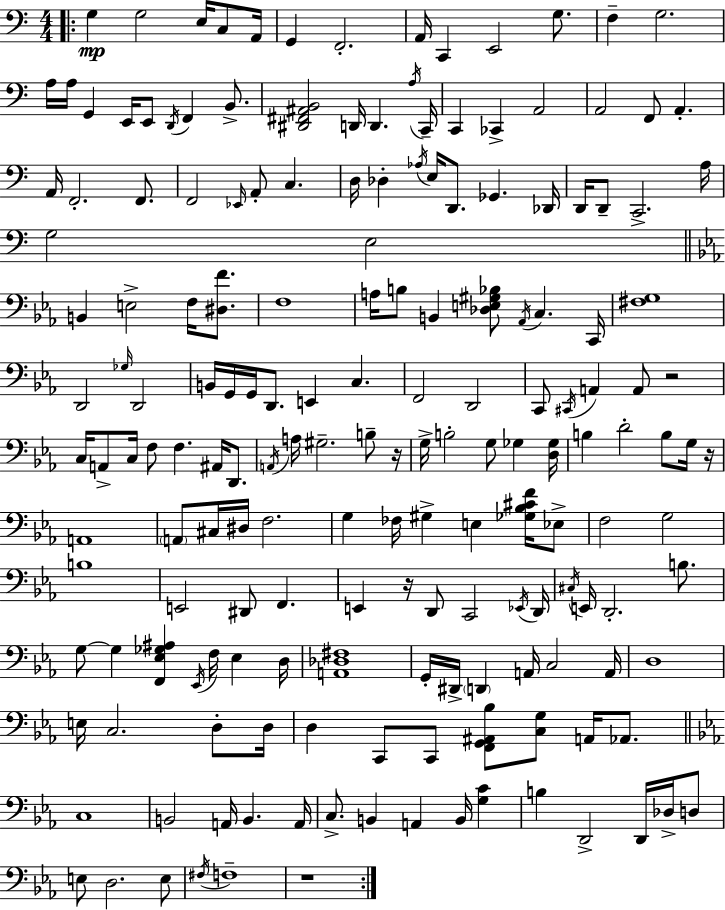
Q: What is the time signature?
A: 4/4